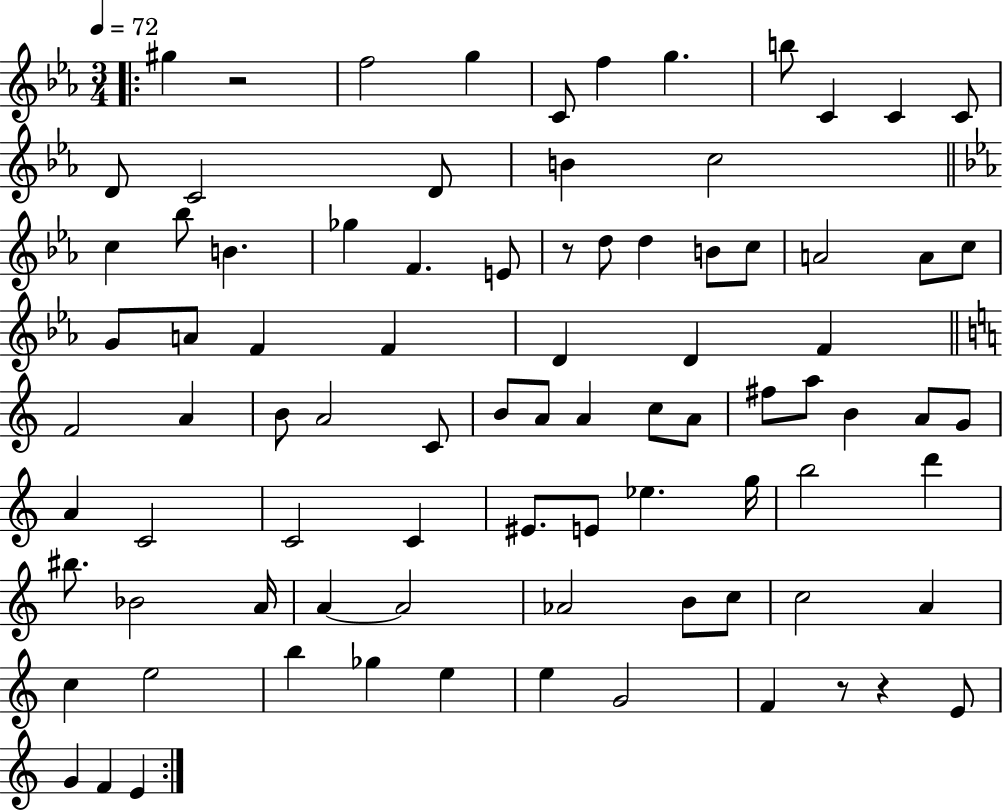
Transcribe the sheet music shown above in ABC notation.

X:1
T:
M:3/4
L:1/8
Q:1/4=72
K:Eb
|: ^g2 z4 | f4 g2 | C f2 g3 | =b C2 C2 C |
D C4 D | =B2 c4 ||
K:Eb
c2 b =B3 | _g2 F3 =E | z d d2 =B c | =A4 =A c |
G =A F2 F2 | D2 D2 F2 ||
K:Am
F4 A2 | B A4 C | B A A2 c A | ^f a B2 A G |
A2 C4 | C4 C2 | ^E3/2 =E _e3 g/2 | b4 d'2 |
^b3/2 _B4 A/2 | A2- A4 | _A4 B c | c4 A2 |
c2 e4 | b2 _g2 e2 | e2 G4 | F2 z z2 E |
G2 F2 E2 :|